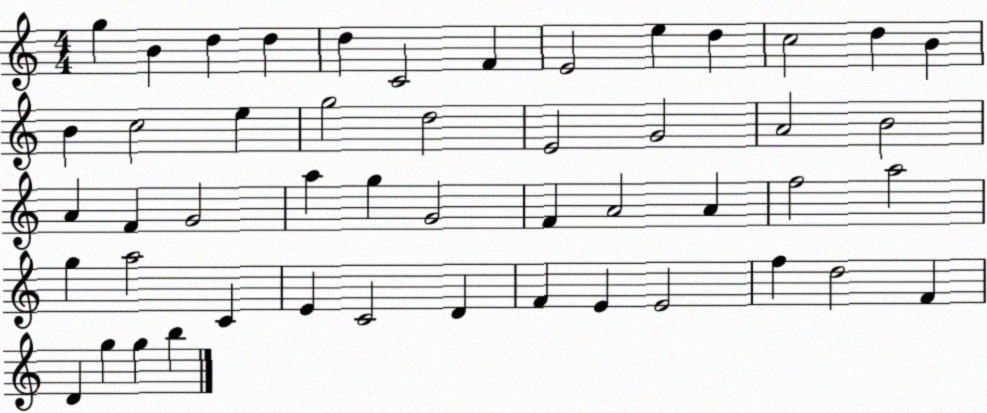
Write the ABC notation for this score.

X:1
T:
M:4/4
L:1/8
K:C
g2 B2 d2 d2 | d2 C4 F2 | E4 e2 d2 | c4 d2 B2 |
B2 c4 e2 | g4 d4 | E4 G4 | A4 B4 |
A2 F2 G4 | a2 g2 G4 | F2 A4 A2 | f4 a4 |
g2 a4 C2 | E2 C4 D2 | F2 E2 E4 | f2 d4 F2 |
D2 g2 g2 b2 |]